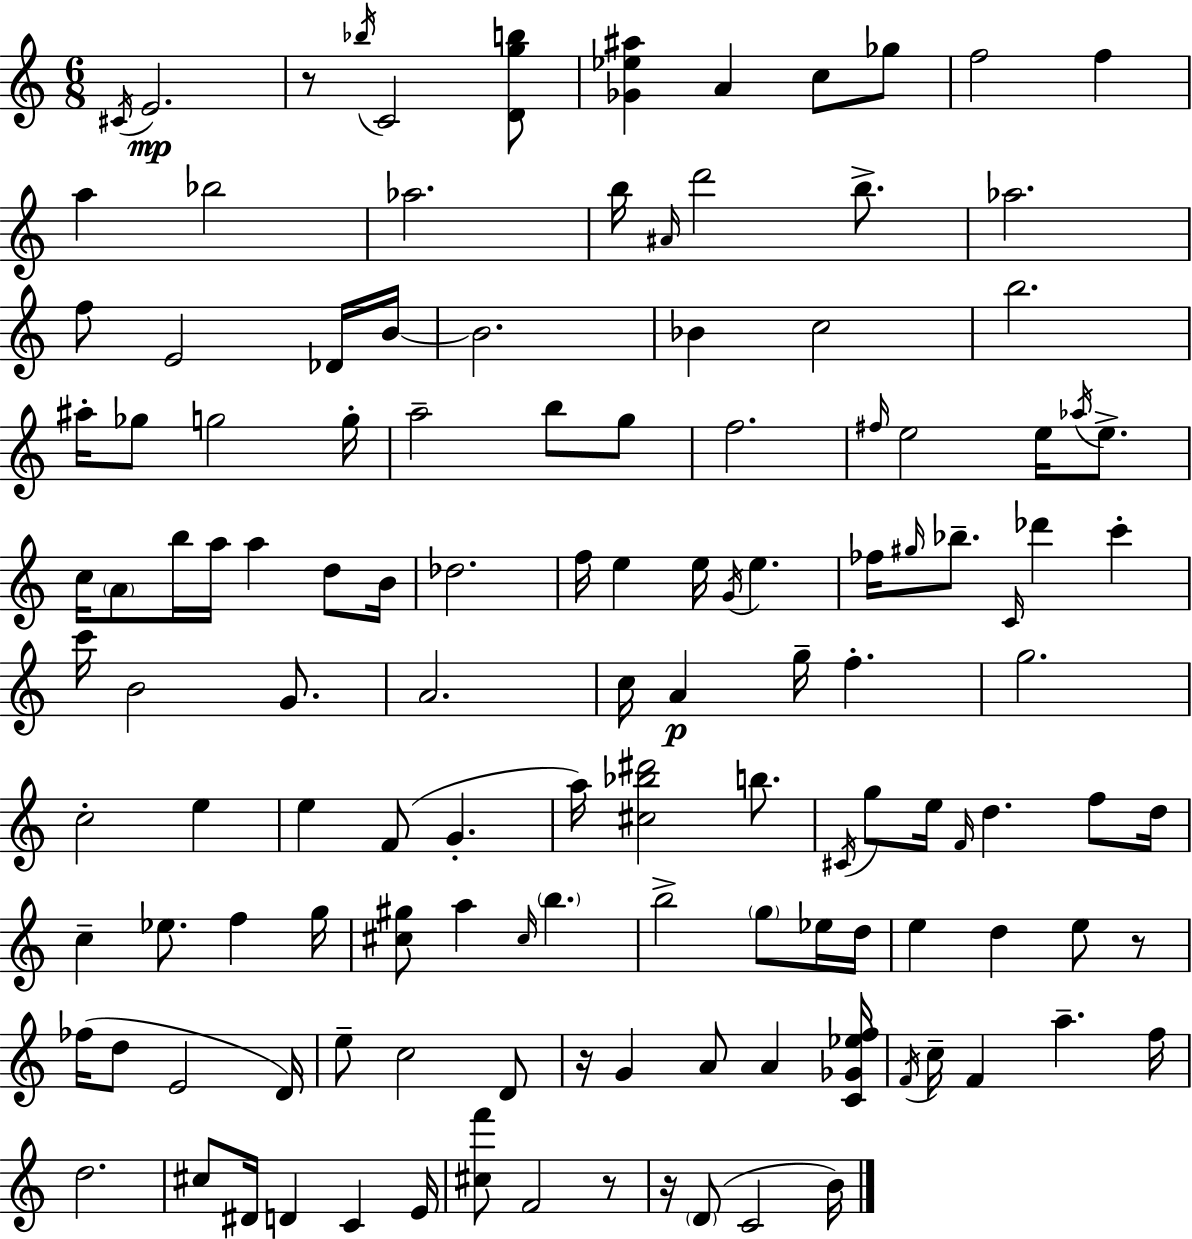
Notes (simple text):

{C#4/s} E4/h. R/e {Bb5/s} C4/h [D4,G5,B5]/e [Gb4,Eb5,A#5]/q A4/q C5/e Gb5/e F5/h F5/q A5/q Bb5/h Ab5/h. B5/s {A#4/s} D6/h B5/e. Ab5/h. F5/e E4/h Db4/s B4/s B4/h. Bb4/q C5/h B5/h. A#5/s Gb5/e G5/h G5/s A5/h B5/e G5/e F5/h. {F#5/s} E5/h E5/s {Ab5/s} E5/e. C5/s A4/e B5/s A5/s A5/q D5/e B4/s Db5/h. F5/s E5/q E5/s {G4/s} E5/q. Fb5/s {G#5/s} Bb5/e. {C4/s} Db6/q C6/q C6/s B4/h G4/e. A4/h. C5/s A4/q G5/s F5/q. G5/h. C5/h E5/q E5/q F4/e G4/q. A5/s [C#5,Bb5,D#6]/h B5/e. {C#4/s} G5/e E5/s {F4/s} D5/q. F5/e D5/s C5/q Eb5/e. F5/q G5/s [C#5,G#5]/e A5/q {C#5/s} B5/q. B5/h G5/e Eb5/s D5/s E5/q D5/q E5/e R/e Fb5/s D5/e E4/h D4/s E5/e C5/h D4/e R/s G4/q A4/e A4/q [C4,Gb4,Eb5,F5]/s {F4/s} C5/s F4/q A5/q. F5/s D5/h. C#5/e D#4/s D4/q C4/q E4/s [C#5,F6]/e F4/h R/e R/s D4/e C4/h B4/s